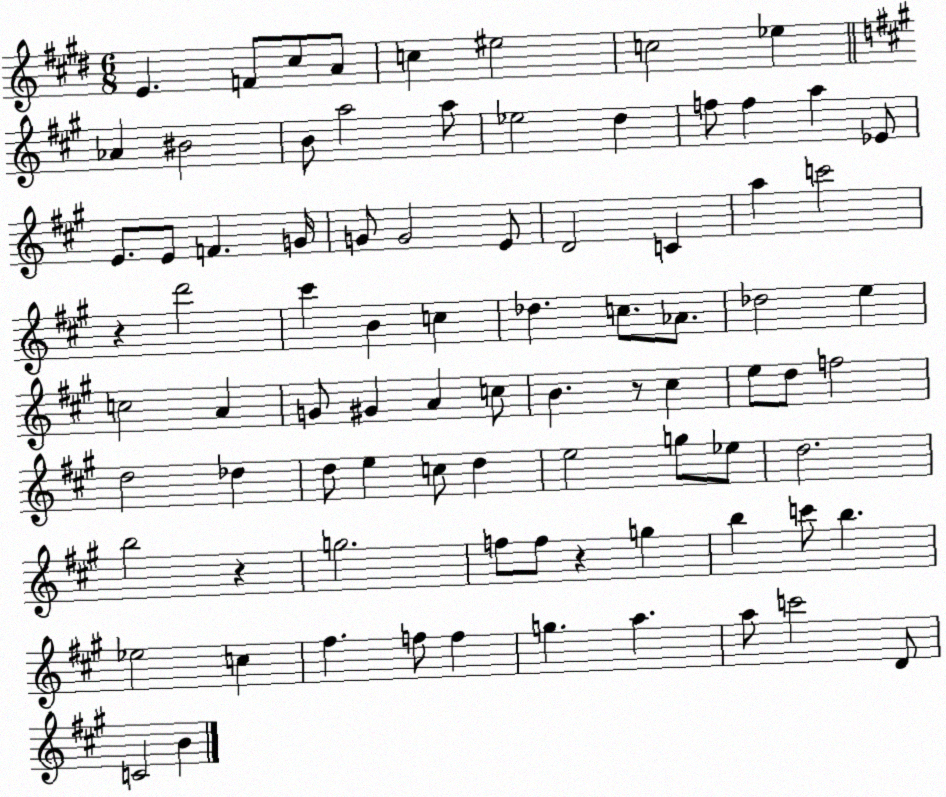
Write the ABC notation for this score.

X:1
T:
M:6/8
L:1/8
K:E
E3 =F c A | =c2 ^e4 | =c4 _e2 ||
K:A
_A2 ^B4 | B a4 a | _e4 d2 | =f =f2 a2 _E |
E3/2 E =F3 =G/2 | =G =G4 E | D4 =C2 | a2 =c'4 |
z2 d'4 | c'2 B2 =c2 | _d3 =c3/2 _A3/2 | _d4 e2 |
=c4 A2 | =G ^G2 A2 =c | B3 z c2 | e d =f4 |
d4 _d2 | d e2 =c d2 | e4 =g _e | d6 |
b4 z2 | =g6 | =f =f z2 =g2 | b2 =c' b3 |
_e4 =c2 | f3 =f =f2 | =g3 a3 | a =c'4 D |
=C4 B2 |]